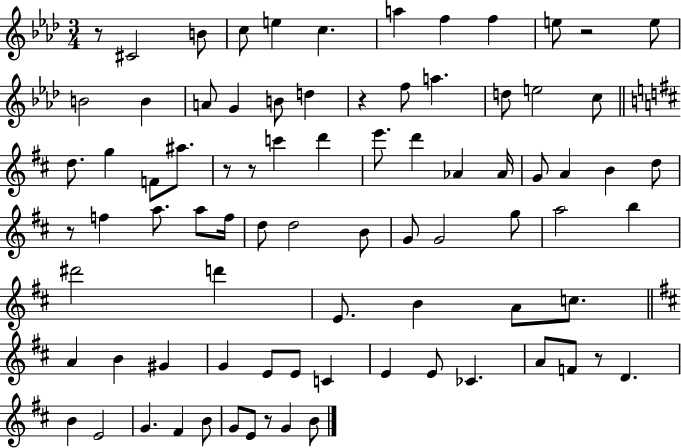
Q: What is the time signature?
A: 3/4